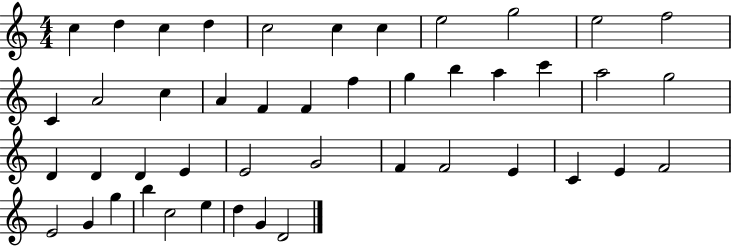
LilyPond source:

{
  \clef treble
  \numericTimeSignature
  \time 4/4
  \key c \major
  c''4 d''4 c''4 d''4 | c''2 c''4 c''4 | e''2 g''2 | e''2 f''2 | \break c'4 a'2 c''4 | a'4 f'4 f'4 f''4 | g''4 b''4 a''4 c'''4 | a''2 g''2 | \break d'4 d'4 d'4 e'4 | e'2 g'2 | f'4 f'2 e'4 | c'4 e'4 f'2 | \break e'2 g'4 g''4 | b''4 c''2 e''4 | d''4 g'4 d'2 | \bar "|."
}